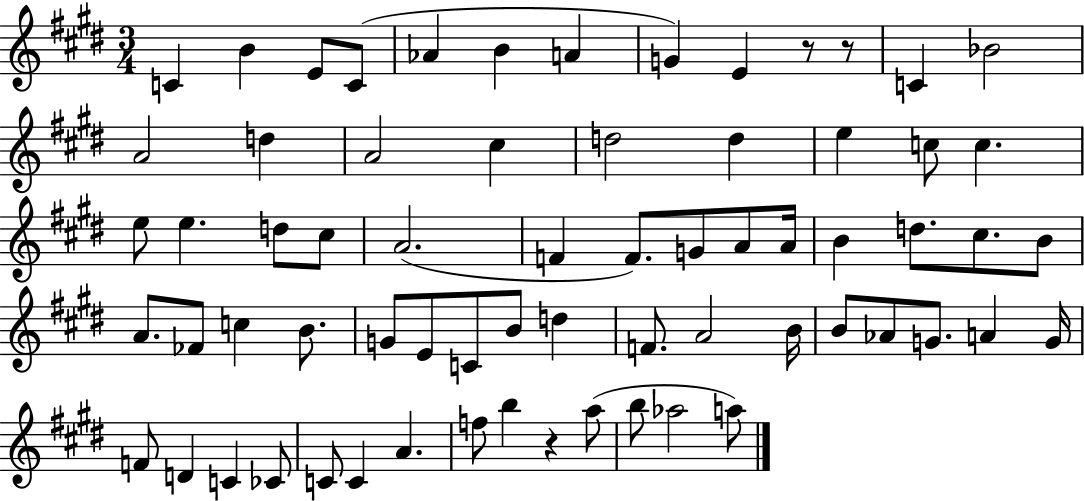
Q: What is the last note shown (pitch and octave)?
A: A5